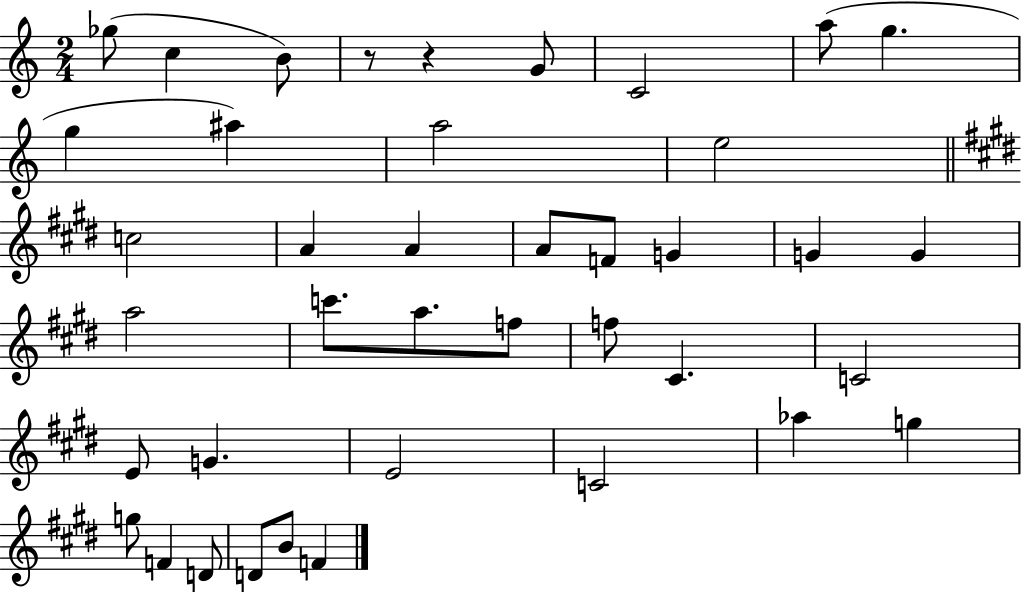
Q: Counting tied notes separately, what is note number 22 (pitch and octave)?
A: A5